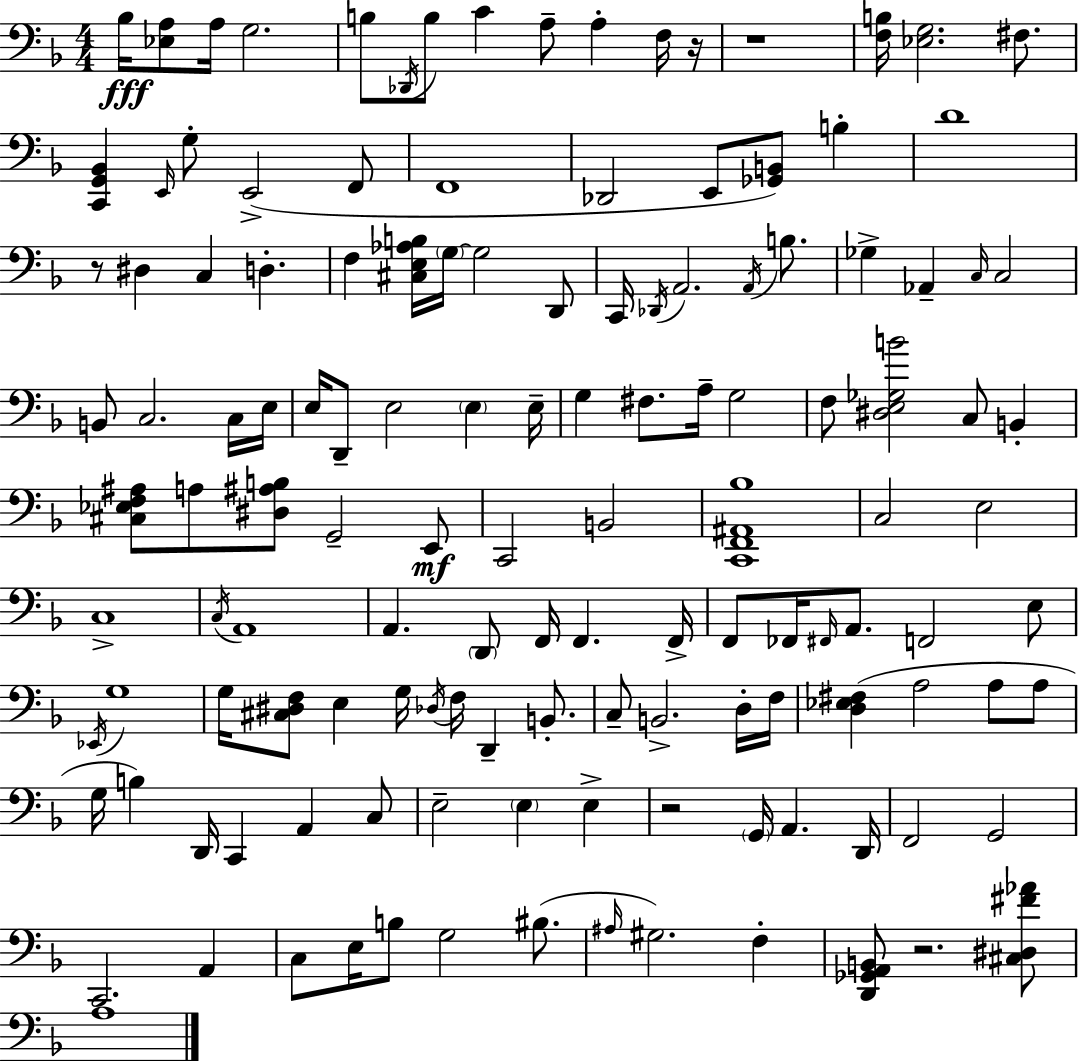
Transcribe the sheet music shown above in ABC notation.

X:1
T:
M:4/4
L:1/8
K:Dm clef=bass
!fff!B,/2 [_E,A,] A,/2 G,6 | =B, {/_D,,/2} =B, C2 !tenuto!A, .A,2 F,/2 z/2 | z8 | [F,=B,]/2 [_E,G,]6 ^F,3/2 |
[C,,G,,B,,]2 {E,,/2} .G, (!accent!E,,4 F,, | F,,8 | _D,,4 E,, [_G,,=B,,]) .=B,2 | D8 |
z ^D,2 C,2 .=D,3 | F,2 [^C,E,_A,=B,]/2 G,/2- G,4 D,, | C,,/2 {/_D,,/2} A,,6 {/A,,/2} =B,3/2 | !accent!_G,2 !tenuto!_A,,2 {C,/2} C,4 |
=B,, C,6 C,/2 E,/2 | E,/2 !tenuto!D,, E,4 E,2 !tenuto!E,/2 | G,2 ^F,3/2 !tenuto!A,/2 G,4 | F, [^D,E,_G,=B]4 C, .=B,,2 |
[^C,_E,F,^A,] =A, [^D,^A,=B,] !tenuto!G,,4 !mf!=E,, | C,,4 =B,,4 | [C,,F,,^A,,B,]8 | C,4 E,4 |
!accent!C,8 | {/C,/2} A,,8 | A,,3 D,, F,,/2 F,,3 !accent!F,,/2 | F,, _F,,/2 {^F,,/2} A,,3/2 =F,,4 E, |
{/_E,,/2} G,8 | G,/2 [^C,^D,F,] E,2 G,/2 {/_D,/2} F,/2 !tenuto!=D,,2 .=B,,3/2 | !tenuto!C, !accent!=B,,6 .D,/2 F,/2 | ([D,_E,^F,]2 A,4 A, A, |
G,/2 =B,2) D,,/2 C,,2 A,,2 C, | !tenuto!E,4 E,2 !accent!E,2 | z4 G,,/2 A,,3 D,,/2 | F,,4 G,,4 |
C,,6 A,,2 | C, E,/2 =B, G,4 (^B,3/2 | {^A,/2} ^G,6) .F,2 | [D,,_G,,A,,=B,,] z6 [^C,^D,^F_A] |
A,8 |]